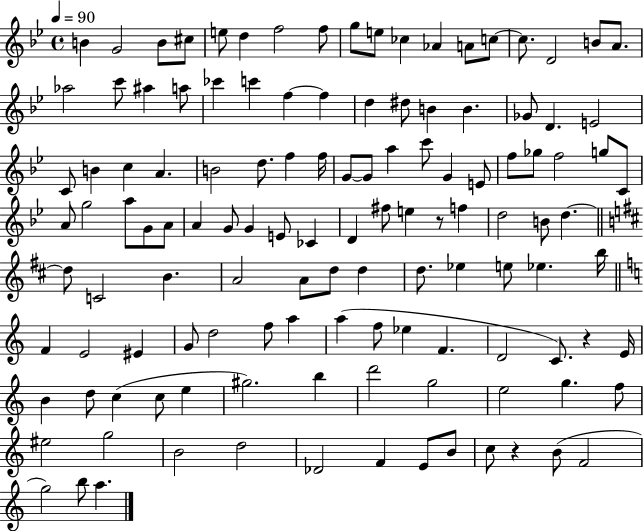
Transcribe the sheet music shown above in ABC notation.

X:1
T:
M:C
L:1/8
Q:1/4=90
K:Bb
=B2 G4 =B ^c | =e d2 f4 f | g =e _c2 _A2 =A =c- | c3/2 D4 =B A3/2 |
_a4 c' ^a2 =a | _c'2 =c'2 f2- f2 | d2 ^d =B2 =B3 | _G D3 =E4 |
C =B2 c2 A3 | =B4 d3/2 f2 f/2 | G- G a2 c' G2 =E | f _g f4 =g C |
A g4 a G A | A2 G G2 =E _C2 | D2 ^f =e2 z =f2 | d4 =B d3- ||
K:D
d =C4 B3 | A4 A d d2 | d3/2 _e2 =e _e3 b/2 ||
K:Am
F2 E4 ^E2 | G d4 f a2 | (a2 f _e2 F3 | D4 C3/2) z2 E/2 |
B2 d (c2 c e2 | ^g6) b2 | d'4 g4 | e4 g3 f |
^e4 g4 | B4 d4 | _D4 F2 E B | c z2 (B F4 |
g4) b a3 |]